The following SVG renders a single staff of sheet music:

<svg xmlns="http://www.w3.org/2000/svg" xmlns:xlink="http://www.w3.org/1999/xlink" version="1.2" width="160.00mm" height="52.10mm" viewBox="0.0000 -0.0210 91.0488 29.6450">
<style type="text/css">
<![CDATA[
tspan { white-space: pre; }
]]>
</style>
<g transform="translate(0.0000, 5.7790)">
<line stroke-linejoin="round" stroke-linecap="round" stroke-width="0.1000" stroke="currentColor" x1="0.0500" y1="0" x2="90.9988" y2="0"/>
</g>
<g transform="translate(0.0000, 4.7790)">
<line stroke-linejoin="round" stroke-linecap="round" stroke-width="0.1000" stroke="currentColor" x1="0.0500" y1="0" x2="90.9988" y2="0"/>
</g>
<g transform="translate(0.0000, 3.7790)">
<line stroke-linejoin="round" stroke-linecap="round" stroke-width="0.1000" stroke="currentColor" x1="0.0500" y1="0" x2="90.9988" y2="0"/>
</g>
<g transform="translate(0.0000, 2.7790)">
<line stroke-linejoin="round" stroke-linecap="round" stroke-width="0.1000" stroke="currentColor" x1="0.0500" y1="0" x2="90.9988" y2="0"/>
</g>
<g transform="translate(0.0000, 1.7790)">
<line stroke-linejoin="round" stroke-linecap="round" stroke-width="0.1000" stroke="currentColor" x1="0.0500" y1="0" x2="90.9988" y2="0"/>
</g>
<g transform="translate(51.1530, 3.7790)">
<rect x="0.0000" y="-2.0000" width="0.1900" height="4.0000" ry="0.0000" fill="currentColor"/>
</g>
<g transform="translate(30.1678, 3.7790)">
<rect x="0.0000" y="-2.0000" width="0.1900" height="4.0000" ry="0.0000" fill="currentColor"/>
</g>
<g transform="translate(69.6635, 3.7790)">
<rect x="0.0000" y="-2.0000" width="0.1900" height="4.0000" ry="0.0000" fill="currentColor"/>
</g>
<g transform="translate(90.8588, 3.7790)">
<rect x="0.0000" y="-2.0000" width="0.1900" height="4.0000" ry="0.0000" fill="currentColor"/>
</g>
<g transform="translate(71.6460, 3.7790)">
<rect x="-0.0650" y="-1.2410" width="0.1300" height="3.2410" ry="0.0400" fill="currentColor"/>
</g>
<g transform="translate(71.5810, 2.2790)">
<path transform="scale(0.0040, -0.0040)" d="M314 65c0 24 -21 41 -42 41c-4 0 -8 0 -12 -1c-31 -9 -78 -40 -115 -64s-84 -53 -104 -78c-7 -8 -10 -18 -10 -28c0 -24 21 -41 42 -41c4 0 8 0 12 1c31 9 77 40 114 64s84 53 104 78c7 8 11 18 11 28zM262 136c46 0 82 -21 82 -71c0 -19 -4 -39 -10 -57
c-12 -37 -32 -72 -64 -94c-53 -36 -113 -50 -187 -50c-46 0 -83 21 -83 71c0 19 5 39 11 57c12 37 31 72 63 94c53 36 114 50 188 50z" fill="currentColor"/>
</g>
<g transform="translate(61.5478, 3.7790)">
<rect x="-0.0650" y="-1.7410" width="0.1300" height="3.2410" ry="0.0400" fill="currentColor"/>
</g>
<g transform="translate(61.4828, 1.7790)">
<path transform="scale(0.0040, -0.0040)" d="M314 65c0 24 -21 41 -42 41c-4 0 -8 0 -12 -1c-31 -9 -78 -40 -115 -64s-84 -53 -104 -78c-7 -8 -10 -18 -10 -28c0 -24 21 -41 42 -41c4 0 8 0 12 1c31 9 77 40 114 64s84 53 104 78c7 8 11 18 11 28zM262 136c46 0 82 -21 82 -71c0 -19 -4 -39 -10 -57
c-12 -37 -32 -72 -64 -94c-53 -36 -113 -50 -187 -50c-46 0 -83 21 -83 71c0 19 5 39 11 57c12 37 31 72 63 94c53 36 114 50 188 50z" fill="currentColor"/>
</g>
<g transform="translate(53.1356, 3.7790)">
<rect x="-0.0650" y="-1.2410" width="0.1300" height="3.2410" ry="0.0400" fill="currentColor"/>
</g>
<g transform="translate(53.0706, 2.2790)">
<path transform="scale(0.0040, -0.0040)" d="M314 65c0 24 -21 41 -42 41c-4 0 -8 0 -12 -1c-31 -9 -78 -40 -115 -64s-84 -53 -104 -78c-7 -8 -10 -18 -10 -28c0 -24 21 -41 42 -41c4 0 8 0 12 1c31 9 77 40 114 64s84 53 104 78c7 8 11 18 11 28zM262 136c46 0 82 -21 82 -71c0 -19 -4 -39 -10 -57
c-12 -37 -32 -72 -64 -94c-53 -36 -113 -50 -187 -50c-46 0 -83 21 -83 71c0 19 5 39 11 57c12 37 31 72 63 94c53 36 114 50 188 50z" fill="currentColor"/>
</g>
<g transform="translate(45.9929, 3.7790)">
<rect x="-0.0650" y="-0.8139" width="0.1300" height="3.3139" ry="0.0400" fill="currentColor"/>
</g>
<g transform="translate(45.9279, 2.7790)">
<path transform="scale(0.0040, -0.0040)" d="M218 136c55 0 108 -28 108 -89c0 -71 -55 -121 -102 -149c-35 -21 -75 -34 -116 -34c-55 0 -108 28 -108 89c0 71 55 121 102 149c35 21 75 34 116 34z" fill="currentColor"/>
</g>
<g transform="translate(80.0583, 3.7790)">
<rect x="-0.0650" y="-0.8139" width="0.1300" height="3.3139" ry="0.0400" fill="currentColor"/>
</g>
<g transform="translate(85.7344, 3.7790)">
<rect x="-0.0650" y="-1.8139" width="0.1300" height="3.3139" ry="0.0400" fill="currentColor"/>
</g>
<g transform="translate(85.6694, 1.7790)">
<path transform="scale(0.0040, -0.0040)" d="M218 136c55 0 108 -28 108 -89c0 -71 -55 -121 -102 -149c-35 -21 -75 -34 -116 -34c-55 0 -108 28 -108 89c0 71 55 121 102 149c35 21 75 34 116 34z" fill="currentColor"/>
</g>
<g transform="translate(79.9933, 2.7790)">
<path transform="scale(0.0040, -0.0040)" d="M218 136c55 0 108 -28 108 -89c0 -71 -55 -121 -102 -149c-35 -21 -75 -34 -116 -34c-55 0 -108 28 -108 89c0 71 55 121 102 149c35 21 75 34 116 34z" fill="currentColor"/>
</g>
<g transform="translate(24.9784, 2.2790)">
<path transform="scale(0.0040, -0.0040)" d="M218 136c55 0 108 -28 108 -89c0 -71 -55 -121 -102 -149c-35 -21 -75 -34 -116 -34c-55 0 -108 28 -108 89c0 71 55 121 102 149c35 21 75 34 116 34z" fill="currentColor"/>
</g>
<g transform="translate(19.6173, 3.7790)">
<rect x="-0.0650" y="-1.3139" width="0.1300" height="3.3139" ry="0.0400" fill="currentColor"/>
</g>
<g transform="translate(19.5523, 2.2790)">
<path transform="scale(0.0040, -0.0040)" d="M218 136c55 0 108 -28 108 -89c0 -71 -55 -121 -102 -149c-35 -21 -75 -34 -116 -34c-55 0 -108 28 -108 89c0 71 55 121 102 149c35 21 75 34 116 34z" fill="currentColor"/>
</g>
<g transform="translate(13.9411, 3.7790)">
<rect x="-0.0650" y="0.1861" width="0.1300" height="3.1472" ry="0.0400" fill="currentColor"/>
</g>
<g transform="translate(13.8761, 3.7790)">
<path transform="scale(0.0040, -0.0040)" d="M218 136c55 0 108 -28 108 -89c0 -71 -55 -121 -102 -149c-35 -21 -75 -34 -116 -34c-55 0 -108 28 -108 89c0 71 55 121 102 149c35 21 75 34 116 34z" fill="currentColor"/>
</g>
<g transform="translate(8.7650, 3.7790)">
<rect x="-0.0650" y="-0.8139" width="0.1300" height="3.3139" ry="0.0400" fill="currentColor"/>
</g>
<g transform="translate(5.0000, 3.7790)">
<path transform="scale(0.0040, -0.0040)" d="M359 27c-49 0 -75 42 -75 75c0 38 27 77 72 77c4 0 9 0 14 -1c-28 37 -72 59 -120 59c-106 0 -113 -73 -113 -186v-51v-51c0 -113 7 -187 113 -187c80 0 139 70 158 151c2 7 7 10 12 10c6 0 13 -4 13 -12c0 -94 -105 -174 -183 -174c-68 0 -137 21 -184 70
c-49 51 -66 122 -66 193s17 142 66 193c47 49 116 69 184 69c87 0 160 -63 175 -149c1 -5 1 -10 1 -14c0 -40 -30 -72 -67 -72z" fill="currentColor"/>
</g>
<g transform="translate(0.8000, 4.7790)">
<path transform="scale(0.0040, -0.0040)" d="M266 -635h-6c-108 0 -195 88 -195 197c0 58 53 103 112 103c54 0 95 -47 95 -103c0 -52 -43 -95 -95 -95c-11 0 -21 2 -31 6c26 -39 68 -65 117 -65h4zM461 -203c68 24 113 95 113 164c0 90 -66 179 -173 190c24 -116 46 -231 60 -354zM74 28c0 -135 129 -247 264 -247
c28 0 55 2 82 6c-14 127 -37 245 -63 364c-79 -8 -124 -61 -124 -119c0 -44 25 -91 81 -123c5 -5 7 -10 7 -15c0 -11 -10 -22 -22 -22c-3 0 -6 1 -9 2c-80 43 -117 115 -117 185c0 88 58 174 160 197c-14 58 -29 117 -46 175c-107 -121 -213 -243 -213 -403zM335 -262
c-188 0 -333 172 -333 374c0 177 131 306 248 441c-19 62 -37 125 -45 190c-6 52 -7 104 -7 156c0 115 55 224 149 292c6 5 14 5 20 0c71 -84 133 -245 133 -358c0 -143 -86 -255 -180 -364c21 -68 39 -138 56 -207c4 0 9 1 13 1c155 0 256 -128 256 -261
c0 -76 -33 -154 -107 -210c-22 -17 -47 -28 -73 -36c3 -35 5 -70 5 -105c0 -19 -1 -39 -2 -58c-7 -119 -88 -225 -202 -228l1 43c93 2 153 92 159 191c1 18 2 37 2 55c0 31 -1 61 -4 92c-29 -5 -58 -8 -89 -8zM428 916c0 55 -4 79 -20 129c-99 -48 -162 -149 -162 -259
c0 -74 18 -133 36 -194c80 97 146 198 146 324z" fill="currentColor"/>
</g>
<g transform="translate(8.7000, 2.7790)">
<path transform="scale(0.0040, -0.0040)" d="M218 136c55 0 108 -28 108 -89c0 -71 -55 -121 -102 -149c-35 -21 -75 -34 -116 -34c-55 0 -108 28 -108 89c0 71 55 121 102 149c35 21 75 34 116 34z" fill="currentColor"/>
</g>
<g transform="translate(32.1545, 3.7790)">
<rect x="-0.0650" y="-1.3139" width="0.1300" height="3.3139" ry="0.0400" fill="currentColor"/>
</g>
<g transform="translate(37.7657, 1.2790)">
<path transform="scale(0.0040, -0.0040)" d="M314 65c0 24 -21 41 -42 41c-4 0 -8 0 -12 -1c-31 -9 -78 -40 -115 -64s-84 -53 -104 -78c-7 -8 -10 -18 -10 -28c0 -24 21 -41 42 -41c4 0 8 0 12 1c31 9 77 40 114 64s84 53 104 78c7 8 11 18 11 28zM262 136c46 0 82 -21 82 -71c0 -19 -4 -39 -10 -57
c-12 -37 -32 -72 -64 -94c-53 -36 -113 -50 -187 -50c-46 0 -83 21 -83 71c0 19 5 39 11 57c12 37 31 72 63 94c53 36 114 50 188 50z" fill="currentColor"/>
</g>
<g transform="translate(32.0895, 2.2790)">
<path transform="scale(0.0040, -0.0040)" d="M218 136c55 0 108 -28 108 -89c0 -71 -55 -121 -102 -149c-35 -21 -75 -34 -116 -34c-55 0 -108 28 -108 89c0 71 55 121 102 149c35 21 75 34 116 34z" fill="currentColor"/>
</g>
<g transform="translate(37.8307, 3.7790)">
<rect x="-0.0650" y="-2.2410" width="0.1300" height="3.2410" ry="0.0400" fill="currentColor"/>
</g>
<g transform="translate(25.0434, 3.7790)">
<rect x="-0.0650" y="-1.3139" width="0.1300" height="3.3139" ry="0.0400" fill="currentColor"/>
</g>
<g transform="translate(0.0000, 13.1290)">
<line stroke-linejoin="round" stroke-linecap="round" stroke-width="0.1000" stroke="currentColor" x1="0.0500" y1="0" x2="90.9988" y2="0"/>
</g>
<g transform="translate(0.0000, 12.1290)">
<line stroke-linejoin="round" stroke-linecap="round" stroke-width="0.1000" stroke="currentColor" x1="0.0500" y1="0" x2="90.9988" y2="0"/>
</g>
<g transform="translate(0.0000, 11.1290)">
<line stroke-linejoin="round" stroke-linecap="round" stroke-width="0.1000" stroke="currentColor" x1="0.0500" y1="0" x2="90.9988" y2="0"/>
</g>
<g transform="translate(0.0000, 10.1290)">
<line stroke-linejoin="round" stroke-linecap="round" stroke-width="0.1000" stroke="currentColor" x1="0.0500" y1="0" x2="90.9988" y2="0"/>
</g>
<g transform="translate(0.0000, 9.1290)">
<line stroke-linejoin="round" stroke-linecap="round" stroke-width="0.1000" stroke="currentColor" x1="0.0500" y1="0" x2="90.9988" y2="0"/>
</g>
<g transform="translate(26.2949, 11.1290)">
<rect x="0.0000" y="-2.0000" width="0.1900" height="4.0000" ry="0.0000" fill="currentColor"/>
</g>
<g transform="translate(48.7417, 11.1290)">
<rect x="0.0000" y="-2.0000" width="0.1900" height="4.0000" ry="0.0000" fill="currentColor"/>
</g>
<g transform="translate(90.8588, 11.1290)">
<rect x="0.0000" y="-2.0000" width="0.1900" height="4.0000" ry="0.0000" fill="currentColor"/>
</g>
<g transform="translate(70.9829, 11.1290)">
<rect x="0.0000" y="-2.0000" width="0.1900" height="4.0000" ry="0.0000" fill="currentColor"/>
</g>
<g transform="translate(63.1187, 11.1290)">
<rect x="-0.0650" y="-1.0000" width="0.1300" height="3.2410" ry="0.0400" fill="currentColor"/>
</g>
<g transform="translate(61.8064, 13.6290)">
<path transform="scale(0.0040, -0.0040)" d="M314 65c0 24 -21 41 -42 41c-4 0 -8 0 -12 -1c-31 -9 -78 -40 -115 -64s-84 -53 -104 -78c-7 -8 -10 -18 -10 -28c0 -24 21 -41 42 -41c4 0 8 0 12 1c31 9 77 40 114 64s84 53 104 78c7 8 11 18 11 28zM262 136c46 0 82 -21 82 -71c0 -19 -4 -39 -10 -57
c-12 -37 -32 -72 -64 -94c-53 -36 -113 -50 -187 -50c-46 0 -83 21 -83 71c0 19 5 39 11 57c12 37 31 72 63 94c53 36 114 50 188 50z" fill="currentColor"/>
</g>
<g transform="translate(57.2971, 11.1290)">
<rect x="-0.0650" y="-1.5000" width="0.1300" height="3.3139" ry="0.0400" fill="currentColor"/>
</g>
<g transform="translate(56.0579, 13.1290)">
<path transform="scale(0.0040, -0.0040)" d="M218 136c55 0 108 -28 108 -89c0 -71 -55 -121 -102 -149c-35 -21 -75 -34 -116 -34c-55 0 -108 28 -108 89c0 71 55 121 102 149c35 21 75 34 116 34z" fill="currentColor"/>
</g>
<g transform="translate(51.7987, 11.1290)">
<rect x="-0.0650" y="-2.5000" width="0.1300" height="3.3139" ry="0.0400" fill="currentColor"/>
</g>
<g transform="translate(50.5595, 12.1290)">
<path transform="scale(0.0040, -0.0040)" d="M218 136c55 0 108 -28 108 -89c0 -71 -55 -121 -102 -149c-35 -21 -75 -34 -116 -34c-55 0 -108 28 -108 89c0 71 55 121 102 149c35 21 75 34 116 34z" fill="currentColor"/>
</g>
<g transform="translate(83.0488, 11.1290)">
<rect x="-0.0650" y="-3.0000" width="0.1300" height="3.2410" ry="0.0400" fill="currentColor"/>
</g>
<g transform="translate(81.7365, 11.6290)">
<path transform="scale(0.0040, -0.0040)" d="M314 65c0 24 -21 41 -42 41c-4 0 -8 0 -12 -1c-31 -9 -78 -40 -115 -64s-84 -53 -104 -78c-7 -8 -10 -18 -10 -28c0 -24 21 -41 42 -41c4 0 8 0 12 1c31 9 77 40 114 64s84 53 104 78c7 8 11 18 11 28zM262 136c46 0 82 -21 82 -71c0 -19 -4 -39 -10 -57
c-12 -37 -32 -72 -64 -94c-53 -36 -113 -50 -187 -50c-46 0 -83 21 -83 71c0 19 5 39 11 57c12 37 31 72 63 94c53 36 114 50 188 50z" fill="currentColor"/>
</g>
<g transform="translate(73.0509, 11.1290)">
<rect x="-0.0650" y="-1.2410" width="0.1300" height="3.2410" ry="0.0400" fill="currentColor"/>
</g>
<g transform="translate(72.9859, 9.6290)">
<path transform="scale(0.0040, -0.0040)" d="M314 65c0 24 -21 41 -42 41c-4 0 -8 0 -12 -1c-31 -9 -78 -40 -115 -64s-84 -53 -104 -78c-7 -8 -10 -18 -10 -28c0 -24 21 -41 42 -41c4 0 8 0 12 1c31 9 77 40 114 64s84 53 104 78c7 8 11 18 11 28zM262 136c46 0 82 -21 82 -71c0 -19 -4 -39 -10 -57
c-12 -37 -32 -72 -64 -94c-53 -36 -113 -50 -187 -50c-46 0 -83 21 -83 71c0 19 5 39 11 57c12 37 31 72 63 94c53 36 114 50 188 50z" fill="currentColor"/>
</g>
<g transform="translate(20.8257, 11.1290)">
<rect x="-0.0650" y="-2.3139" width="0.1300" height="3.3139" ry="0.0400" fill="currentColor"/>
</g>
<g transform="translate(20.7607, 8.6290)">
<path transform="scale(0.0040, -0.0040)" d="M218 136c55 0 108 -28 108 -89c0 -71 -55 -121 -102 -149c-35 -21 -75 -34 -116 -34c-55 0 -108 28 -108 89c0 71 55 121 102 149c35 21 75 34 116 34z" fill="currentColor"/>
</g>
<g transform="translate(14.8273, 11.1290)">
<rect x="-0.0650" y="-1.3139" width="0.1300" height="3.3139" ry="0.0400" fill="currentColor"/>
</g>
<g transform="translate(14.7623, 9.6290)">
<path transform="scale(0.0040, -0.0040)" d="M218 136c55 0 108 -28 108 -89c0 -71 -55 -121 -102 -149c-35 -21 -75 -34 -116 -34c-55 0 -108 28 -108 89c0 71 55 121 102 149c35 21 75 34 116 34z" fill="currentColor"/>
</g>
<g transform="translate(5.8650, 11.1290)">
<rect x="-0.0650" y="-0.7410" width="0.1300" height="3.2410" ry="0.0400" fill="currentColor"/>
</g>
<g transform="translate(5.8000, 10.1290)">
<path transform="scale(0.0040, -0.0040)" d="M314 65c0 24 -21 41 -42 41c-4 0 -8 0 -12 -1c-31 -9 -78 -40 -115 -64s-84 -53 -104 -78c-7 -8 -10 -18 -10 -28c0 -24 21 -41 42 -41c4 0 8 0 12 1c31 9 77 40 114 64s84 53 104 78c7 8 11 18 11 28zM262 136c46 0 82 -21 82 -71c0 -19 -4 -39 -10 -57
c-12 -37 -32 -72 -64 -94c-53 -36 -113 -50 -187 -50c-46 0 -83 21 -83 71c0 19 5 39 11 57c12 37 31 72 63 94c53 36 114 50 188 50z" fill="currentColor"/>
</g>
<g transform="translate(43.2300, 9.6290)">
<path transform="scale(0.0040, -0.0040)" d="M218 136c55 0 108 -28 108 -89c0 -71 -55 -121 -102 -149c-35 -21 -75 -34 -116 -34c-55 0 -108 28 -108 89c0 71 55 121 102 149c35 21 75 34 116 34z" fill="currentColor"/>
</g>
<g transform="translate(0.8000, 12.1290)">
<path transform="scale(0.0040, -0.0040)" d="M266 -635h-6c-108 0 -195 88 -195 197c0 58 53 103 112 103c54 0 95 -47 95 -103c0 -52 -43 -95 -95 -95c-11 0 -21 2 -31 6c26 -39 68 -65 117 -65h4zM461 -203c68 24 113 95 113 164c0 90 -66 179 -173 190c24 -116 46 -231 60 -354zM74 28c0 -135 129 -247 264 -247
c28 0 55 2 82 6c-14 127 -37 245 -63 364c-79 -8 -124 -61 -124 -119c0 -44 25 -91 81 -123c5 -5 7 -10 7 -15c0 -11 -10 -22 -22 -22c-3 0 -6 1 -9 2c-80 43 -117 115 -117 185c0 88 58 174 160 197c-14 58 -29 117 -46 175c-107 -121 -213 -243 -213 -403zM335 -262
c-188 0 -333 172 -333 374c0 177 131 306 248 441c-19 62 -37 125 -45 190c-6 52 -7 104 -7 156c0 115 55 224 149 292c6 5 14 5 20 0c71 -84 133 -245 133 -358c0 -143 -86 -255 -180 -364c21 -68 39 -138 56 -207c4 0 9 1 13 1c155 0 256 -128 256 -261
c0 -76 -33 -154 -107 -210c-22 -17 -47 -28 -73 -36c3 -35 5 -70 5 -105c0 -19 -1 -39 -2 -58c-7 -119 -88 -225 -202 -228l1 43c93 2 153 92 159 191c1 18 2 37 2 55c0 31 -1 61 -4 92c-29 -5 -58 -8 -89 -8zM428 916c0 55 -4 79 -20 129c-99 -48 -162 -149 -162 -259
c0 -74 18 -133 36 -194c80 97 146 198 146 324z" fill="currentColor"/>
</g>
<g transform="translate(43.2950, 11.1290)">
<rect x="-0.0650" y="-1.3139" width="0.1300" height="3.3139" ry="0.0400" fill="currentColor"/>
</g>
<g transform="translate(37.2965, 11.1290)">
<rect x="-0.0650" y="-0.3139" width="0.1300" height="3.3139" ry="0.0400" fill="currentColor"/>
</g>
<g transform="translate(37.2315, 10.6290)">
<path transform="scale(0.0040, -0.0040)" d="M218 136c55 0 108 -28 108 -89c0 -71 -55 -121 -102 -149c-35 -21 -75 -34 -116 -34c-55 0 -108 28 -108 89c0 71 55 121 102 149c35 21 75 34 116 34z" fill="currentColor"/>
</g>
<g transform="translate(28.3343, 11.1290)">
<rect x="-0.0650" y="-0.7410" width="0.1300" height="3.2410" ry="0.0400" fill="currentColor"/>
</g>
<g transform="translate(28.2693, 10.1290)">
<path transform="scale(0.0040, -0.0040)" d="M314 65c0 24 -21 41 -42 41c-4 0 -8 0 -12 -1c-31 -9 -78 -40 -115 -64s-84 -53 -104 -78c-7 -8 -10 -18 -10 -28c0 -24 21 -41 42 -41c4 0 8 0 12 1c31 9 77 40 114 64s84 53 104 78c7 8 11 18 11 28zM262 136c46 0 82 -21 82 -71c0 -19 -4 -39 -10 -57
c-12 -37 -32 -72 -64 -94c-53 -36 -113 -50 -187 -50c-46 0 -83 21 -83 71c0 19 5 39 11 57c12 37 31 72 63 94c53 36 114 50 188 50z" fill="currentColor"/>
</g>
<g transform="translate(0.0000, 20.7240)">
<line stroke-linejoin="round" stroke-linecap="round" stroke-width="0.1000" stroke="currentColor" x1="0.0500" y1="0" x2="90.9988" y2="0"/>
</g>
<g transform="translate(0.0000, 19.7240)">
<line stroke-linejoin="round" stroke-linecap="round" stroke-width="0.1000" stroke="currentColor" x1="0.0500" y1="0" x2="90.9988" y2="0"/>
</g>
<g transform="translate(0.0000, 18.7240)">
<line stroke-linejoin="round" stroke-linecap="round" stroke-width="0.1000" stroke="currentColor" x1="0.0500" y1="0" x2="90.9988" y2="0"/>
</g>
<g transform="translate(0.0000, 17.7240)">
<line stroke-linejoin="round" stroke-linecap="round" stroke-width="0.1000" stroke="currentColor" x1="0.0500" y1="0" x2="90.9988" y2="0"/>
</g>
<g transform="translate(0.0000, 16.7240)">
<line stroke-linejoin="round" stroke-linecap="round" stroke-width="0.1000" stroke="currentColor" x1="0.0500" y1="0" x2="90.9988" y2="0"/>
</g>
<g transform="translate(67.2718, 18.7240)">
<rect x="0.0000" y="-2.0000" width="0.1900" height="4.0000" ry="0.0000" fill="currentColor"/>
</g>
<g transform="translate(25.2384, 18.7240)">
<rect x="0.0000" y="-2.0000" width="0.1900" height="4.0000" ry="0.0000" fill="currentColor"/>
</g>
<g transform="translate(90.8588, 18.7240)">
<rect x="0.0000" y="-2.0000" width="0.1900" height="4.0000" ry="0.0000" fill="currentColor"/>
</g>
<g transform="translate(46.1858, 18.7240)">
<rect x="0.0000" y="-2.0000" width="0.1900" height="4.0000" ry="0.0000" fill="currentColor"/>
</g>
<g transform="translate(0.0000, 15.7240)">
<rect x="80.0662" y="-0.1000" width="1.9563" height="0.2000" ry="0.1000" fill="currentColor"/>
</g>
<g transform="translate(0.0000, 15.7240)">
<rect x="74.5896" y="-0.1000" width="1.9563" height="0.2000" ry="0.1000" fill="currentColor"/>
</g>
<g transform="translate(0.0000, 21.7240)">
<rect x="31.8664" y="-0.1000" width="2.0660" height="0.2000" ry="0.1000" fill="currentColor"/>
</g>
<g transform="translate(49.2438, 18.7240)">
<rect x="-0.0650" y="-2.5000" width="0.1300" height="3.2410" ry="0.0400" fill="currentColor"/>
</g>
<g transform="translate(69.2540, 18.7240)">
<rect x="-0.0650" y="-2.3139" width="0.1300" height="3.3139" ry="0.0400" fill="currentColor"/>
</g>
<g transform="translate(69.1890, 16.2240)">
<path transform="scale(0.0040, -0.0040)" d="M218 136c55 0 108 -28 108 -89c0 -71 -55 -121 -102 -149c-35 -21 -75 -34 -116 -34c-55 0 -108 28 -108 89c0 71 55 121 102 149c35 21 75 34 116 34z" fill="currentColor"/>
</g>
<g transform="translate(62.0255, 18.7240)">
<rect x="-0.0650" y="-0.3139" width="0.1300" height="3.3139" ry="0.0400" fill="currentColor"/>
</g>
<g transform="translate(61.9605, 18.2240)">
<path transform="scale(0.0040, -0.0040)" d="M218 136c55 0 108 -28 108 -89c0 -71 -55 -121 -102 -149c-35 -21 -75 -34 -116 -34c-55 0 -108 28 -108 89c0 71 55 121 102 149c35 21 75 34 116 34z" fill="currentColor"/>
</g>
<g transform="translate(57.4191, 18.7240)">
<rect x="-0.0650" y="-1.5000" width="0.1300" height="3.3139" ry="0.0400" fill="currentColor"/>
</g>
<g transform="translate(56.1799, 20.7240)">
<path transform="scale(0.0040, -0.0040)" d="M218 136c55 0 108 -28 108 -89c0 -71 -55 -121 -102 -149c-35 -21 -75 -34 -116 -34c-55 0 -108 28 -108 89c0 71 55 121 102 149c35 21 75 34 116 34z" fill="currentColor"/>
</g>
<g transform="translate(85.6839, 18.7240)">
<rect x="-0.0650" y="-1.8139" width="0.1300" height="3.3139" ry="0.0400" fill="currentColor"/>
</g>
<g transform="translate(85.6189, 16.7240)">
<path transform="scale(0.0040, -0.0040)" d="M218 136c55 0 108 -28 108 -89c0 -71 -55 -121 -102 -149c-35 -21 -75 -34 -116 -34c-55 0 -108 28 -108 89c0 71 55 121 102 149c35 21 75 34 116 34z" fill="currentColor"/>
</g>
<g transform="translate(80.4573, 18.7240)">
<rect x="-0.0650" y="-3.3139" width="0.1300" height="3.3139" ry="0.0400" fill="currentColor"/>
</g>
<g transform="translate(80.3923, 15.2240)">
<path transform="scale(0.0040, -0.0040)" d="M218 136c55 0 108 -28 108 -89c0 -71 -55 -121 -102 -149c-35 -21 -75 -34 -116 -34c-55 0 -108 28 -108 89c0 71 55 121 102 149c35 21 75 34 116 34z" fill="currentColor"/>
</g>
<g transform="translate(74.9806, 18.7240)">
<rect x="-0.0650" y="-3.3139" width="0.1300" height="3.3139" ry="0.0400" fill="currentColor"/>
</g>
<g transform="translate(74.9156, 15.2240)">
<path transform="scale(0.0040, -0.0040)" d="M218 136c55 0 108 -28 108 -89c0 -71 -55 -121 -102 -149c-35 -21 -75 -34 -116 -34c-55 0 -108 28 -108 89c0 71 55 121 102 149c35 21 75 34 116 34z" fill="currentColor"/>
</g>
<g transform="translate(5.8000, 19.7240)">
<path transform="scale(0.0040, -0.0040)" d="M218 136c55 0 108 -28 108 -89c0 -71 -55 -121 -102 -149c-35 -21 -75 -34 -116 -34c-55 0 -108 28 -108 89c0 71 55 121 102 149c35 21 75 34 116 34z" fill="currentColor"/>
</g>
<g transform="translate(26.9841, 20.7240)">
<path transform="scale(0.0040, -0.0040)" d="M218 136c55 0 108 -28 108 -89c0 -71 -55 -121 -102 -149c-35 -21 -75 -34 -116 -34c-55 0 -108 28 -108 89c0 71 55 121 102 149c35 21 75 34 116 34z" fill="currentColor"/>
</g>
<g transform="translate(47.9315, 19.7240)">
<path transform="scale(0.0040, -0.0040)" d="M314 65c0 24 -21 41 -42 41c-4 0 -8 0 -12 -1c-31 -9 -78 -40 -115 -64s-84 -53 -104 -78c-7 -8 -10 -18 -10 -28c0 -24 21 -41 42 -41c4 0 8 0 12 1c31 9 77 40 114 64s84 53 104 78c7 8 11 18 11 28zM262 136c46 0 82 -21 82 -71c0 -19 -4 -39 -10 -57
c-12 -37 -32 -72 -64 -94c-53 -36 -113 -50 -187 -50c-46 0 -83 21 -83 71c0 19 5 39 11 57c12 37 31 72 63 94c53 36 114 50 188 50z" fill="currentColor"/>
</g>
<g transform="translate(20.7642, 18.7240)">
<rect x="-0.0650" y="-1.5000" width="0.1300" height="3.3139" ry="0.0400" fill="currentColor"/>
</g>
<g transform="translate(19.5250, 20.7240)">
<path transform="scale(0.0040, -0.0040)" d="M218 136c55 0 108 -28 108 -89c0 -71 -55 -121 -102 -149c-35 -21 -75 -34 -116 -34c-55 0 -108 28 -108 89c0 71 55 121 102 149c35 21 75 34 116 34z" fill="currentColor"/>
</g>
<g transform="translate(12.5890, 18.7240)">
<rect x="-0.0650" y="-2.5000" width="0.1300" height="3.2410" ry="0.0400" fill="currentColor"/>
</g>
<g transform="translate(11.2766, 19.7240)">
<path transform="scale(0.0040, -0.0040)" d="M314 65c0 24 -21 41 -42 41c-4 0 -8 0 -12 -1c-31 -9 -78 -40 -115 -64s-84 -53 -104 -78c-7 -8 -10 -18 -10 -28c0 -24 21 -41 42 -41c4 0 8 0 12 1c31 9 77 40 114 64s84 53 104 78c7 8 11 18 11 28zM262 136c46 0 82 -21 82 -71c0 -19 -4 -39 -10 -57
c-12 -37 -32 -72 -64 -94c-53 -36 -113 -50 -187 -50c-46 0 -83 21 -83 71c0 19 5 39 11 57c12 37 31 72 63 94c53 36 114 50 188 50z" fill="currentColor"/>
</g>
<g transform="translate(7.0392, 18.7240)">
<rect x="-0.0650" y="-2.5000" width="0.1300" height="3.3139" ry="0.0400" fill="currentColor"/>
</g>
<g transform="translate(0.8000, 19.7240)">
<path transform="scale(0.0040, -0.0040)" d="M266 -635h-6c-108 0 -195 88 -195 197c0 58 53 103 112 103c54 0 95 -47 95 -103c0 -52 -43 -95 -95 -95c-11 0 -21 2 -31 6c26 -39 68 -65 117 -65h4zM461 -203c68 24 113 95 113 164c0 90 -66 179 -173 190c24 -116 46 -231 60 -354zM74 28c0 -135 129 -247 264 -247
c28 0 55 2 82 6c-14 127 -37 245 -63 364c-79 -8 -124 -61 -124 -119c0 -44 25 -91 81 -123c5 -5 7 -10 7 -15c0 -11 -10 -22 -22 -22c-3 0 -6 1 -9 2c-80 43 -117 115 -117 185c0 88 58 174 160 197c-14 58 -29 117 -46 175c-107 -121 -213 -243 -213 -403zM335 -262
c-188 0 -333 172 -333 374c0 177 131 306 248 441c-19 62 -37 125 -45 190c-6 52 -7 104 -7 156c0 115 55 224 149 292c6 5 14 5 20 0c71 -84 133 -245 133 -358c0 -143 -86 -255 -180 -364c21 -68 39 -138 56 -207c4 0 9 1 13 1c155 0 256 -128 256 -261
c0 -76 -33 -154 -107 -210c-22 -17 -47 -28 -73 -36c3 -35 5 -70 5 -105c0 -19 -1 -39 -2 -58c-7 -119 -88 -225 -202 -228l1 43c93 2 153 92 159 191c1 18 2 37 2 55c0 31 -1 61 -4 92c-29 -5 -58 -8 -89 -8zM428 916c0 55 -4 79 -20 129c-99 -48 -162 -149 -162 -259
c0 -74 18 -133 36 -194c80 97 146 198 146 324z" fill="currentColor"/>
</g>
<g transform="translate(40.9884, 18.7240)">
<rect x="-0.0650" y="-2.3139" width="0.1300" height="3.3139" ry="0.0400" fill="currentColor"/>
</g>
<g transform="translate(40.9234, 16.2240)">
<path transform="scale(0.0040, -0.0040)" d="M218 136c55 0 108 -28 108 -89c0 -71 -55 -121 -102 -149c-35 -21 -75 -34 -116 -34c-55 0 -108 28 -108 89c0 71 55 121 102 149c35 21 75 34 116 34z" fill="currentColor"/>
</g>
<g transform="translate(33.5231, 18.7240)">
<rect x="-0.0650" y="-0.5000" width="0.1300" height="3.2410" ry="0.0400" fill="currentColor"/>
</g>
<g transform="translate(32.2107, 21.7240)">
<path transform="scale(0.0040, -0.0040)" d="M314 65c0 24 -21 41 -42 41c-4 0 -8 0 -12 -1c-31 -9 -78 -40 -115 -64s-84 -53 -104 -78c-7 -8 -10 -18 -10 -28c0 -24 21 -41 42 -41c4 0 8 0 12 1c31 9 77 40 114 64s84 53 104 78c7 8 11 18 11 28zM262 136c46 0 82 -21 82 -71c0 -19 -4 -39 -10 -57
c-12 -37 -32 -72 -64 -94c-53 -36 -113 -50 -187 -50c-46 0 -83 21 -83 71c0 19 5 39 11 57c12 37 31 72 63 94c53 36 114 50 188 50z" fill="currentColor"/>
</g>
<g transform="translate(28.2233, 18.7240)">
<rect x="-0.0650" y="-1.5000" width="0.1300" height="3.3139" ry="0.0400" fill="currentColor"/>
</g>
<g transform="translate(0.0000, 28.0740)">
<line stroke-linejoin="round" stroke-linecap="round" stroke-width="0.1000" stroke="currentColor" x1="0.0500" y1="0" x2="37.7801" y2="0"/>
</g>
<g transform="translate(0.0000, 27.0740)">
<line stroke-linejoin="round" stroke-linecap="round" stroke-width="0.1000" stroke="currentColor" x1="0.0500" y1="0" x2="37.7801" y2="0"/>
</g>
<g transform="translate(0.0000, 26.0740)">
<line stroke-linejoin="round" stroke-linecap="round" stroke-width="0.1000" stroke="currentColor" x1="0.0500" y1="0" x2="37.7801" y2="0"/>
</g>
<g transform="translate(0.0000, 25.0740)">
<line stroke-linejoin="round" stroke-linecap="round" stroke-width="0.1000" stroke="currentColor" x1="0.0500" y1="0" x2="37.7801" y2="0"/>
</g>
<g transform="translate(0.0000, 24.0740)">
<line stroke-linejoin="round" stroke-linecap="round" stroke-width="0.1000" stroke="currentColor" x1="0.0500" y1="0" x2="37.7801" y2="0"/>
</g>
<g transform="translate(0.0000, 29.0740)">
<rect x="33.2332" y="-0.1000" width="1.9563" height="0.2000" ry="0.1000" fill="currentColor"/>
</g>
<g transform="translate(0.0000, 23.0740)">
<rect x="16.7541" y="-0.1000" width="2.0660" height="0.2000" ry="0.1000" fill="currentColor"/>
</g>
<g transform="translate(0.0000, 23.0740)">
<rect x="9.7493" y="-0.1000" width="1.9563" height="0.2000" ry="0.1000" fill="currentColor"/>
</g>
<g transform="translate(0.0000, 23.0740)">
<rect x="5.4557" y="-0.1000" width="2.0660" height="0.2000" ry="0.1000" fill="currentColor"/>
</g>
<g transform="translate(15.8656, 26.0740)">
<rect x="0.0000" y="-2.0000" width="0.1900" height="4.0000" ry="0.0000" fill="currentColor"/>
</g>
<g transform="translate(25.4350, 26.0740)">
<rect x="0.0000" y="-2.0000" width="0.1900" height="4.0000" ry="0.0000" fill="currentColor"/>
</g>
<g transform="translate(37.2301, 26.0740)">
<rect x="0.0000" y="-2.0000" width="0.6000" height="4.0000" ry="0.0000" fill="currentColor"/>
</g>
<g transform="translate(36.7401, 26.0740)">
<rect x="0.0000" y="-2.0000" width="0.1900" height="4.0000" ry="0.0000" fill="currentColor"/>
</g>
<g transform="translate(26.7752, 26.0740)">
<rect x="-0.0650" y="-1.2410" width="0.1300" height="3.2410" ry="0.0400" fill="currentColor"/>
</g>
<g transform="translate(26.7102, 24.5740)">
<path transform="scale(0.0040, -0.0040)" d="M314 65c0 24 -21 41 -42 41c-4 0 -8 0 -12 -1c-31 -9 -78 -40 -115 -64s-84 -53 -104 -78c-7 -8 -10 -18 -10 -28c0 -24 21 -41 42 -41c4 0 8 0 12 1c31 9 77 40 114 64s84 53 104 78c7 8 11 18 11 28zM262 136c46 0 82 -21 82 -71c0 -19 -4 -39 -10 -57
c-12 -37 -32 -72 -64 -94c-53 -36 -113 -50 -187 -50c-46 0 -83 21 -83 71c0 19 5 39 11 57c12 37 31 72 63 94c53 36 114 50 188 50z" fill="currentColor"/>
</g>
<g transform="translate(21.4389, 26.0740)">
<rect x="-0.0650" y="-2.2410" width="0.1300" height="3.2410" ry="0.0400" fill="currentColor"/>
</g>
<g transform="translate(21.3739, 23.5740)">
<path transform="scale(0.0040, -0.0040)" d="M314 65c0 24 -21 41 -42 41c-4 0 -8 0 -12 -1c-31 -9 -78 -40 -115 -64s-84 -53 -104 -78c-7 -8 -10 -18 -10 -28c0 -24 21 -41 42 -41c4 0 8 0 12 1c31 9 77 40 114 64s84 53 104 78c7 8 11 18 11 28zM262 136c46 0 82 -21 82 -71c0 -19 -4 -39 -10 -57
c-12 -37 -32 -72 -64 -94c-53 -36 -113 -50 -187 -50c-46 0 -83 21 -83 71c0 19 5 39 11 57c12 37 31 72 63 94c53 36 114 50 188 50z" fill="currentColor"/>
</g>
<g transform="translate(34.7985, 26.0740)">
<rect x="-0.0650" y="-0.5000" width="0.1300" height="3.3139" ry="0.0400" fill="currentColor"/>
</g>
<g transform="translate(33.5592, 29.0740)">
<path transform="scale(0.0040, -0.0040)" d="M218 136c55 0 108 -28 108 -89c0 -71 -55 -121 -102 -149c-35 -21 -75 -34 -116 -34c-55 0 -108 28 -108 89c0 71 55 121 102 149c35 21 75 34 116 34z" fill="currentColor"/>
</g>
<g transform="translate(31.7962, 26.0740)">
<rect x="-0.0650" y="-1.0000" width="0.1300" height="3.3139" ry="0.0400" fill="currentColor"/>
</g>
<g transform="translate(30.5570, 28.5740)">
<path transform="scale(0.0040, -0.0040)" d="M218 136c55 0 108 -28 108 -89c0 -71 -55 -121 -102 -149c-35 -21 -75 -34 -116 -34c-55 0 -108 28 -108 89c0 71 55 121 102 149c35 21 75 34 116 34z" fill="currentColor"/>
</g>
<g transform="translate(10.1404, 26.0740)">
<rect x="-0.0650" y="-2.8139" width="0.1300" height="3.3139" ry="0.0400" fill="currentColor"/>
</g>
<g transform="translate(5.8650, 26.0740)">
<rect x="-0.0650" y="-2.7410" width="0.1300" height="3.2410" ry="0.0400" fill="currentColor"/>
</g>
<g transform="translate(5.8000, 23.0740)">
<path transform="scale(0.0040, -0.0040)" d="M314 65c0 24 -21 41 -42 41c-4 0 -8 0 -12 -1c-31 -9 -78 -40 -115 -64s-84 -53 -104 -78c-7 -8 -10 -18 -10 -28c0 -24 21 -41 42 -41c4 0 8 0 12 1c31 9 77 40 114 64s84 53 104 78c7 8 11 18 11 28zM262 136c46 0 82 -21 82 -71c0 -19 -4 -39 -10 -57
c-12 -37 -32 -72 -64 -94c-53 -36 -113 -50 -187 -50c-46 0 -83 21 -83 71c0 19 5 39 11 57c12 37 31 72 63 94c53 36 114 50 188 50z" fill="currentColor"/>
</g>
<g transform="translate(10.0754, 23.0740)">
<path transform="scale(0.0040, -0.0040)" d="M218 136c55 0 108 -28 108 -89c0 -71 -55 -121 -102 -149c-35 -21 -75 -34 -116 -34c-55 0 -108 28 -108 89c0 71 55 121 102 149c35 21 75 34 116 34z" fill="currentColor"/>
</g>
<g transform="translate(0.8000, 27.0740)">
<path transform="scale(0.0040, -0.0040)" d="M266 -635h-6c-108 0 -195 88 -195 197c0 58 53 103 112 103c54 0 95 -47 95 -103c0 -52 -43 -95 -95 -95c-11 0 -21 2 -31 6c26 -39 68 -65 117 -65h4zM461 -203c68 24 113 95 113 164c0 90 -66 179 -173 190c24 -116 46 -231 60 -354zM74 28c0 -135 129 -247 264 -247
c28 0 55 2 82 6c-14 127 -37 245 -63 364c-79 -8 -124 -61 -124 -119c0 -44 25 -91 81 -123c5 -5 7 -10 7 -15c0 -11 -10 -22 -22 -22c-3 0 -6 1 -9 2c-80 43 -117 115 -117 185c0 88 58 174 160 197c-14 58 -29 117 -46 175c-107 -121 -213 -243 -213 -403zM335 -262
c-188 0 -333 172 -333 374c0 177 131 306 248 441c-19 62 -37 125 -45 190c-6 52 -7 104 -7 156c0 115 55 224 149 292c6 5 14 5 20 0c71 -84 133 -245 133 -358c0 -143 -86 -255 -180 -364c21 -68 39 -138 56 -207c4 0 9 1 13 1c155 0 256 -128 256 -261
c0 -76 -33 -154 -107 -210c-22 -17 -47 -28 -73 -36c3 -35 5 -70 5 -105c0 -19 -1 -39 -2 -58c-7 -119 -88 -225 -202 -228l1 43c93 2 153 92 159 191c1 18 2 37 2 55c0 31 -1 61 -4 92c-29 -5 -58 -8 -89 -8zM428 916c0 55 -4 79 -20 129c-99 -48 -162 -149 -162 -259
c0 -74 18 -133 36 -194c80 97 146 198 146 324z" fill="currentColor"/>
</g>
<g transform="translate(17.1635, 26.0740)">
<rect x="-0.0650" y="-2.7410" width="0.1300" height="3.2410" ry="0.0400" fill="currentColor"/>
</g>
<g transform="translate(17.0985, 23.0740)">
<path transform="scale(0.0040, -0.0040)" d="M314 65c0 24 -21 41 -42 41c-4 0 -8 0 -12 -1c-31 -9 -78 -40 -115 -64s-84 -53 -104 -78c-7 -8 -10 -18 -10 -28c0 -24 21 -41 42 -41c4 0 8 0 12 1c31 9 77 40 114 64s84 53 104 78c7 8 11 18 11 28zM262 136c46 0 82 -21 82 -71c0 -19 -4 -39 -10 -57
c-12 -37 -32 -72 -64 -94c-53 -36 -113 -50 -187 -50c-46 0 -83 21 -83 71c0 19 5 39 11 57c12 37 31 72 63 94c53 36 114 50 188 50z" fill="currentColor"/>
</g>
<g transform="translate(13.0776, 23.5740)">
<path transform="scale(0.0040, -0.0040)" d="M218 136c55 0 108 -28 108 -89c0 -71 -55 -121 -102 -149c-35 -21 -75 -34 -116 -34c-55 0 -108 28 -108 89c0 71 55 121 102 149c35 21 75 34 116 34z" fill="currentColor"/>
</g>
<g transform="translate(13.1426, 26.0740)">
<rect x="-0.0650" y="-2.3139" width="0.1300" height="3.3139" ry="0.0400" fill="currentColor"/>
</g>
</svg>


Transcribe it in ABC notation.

X:1
T:
M:C
L:1/8
K:C
d2 B2 e2 e2 | e2 g4 d2 | e4 f4 | e4 d2 f2 |
d4 e2 g2 | d4 c2 e2 | G2 E2 D4 | e4 A4 |
G2 G4 E2 | E2 C4 g2 | G4 E2 c2 | g2 b2 b2 f2 |
a4 a2 g2 | a4 g4 | e4 D2 C2 |]